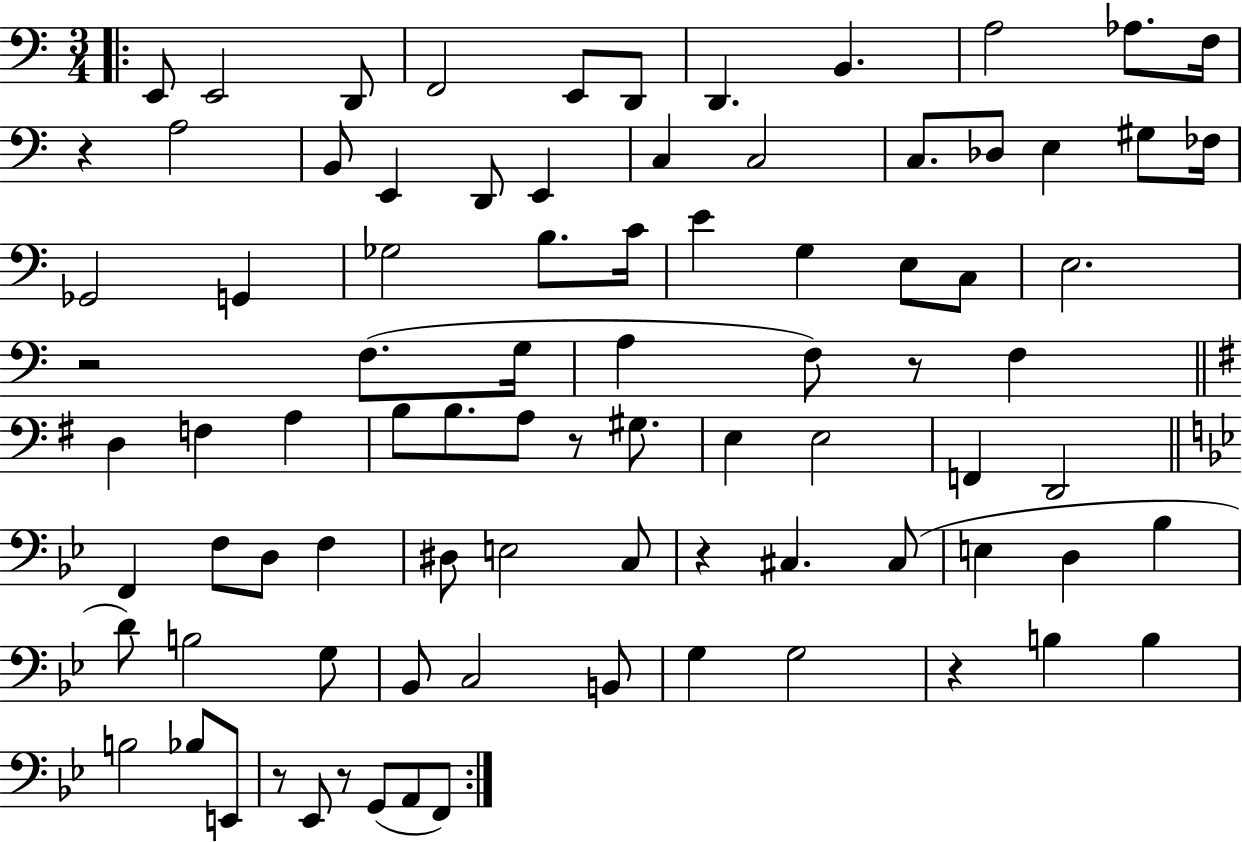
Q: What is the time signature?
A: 3/4